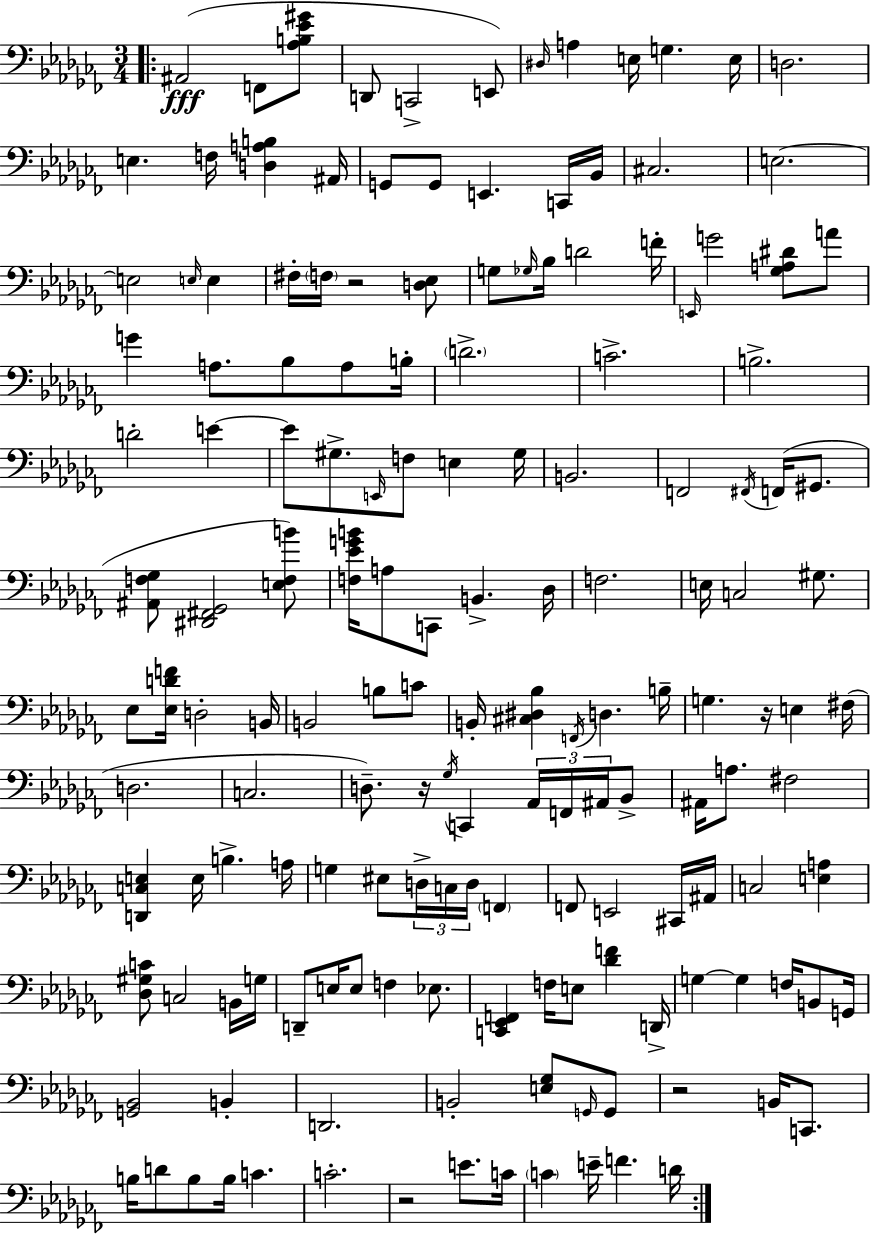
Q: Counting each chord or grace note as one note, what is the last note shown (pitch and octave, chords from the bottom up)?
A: D4